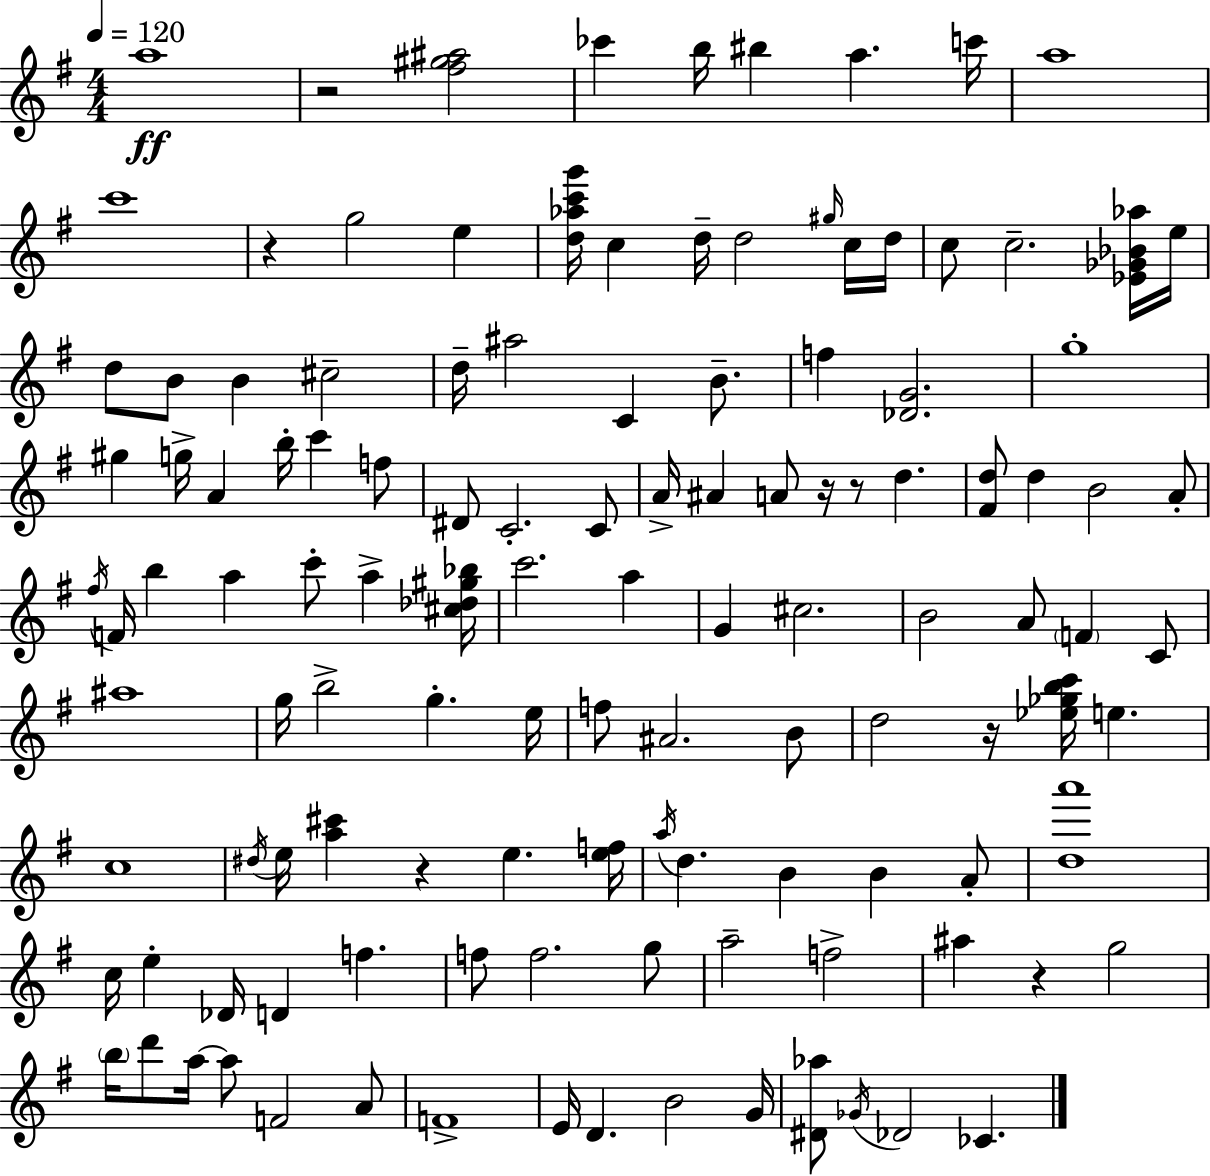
X:1
T:
M:4/4
L:1/8
Q:1/4=120
K:Em
!ff!a8 | z4 [f^g^a]4 | _c'2 b/2 ^b2 a3 =c'/2 | a8 |
c'8 | z2 g4 e2 | [d_ac'g']/2 c2 !tenuto!d/2 d4 {^g/2} c/2 d/2 | c !tenuto!c6 [_E_G_B_a]/2 =e/2 |
d B B2 !tenuto!^c4 | !tenuto!d/2 ^a4 C2 !tenuto!B3/2 | =f2 [_DG]6 | .g8 |
^g2 !accent!=g/2 A2 .b/2 c'2 =f | ^D .C6 C | !accent!A/2 ^A2 =A z/2 z d3 | [Fd] d2 B4 .A |
{/f/2} =F/2 b2 a2 .c' !accent!a2 [^c_d^g_b]/2 | c'6 a2 | G2 ^c6 | B4 A =F2 C |
^a8 | g/2 !accent!b4 .g3 e/2 | =f ^A6 B | d4 z/2 [_e_gbc']/2 =e3 |
c8 | {/^d/2} e/2 [a^c']2 z2 e3 [e=f]/2 | {/a/2} d3 B2 B2 .A | [da']8 |
c/2 .e2 _D/2 =D2 =f3 | =f =f6 g | !tenuto!a4 !accent!=f4 | ^a2 z2 g4 |
b/2 d' a/2- a =F4 A | !accent!=F8 | E/2 D3 B4 G/2 | [^D_a] {/_G/2} _D4 _C3 |]